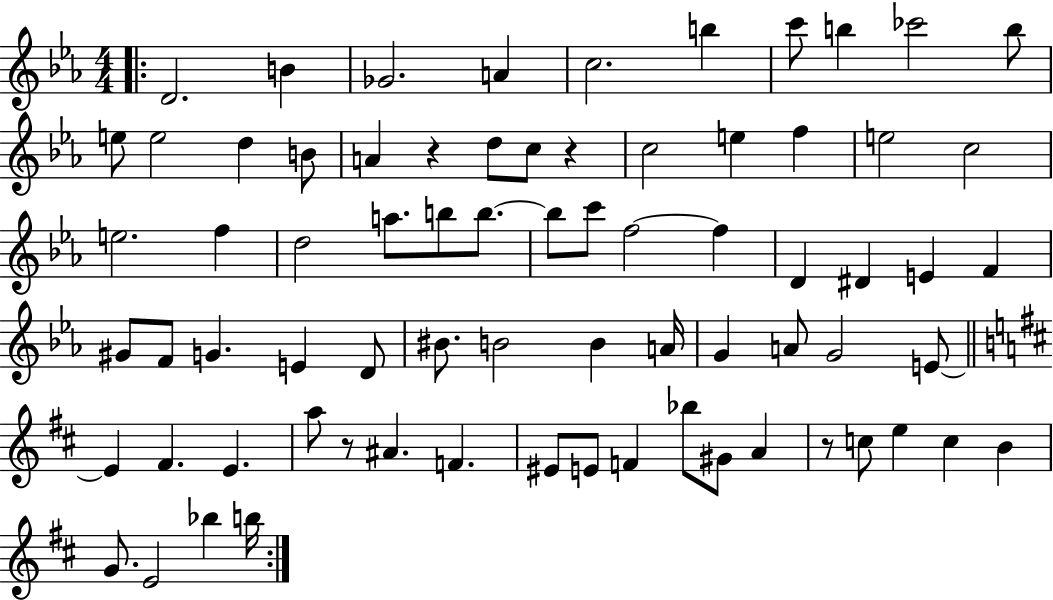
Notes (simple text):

D4/h. B4/q Gb4/h. A4/q C5/h. B5/q C6/e B5/q Cb6/h B5/e E5/e E5/h D5/q B4/e A4/q R/q D5/e C5/e R/q C5/h E5/q F5/q E5/h C5/h E5/h. F5/q D5/h A5/e. B5/e B5/e. B5/e C6/e F5/h F5/q D4/q D#4/q E4/q F4/q G#4/e F4/e G4/q. E4/q D4/e B#4/e. B4/h B4/q A4/s G4/q A4/e G4/h E4/e E4/q F#4/q. E4/q. A5/e R/e A#4/q. F4/q. E#4/e E4/e F4/q Bb5/e G#4/e A4/q R/e C5/e E5/q C5/q B4/q G4/e. E4/h Bb5/q B5/s